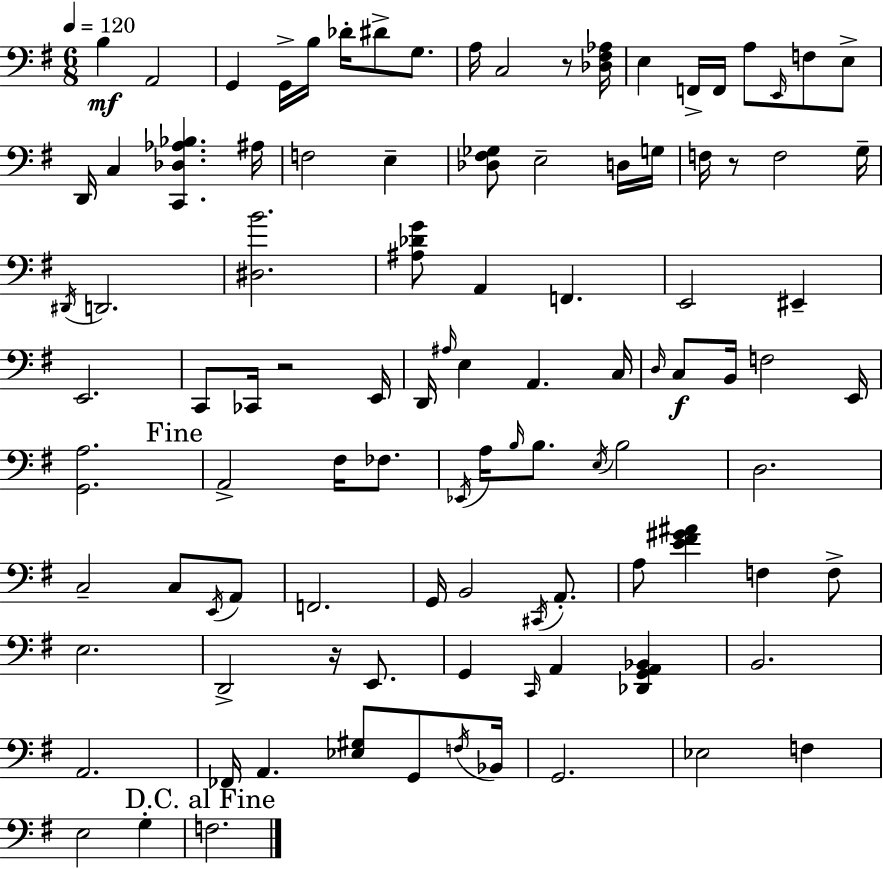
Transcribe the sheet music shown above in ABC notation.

X:1
T:
M:6/8
L:1/8
Q:1/4=120
K:G clef=bass
!mf!B,2 A,,4 | G,,2 !accent!G,,/2 B,/2 ._D/2 !accent!^D G,3/2 | A,/2 C,4 z [_D,F,_A,]/2 | E,2 !accent!=F,,/2 =F,,/2 A, {E,,/2} =F, !accent!E, |
D,,/2 C,2 [C,,_D,_A,_B,]3 ^A,/2 | =F,4 !tenuto!E,2 | [_D,F,_G,] !tenuto!E,4 =D,/2 =G,/2 | =F,/2 z =F,4 !tenuto!G,/2 |
{/^D,,/2} =D,,6 | [^D,B]6 | [^A,_DG] =A,,2 =F,,3 | E,,4 !tenuto!^E,,2 |
E,,6 | C,, _C,,/2 z4 E,,/2 | D,,/2 {^A,/2} E,2 =A,,3 C,/2 | {D,/2} !f!C, B,,/2 =F,4 E,,/2 |
[G,,A,]6 "^Fine"| !accent!A,,4 F,/2 _F,3/2 | {/_E,,/2} A,/2 {B,/2} B,3/2 {/=E,/2} B,4 | D,6 |
!tenuto!C,4 C, {/E,,/2} A,, | =F,,6 | G,,/2 B,,4 {/^C,,/2} .A,,3/2 | A, [EF^G^A]2 =F,2 !accent!=F, |
E,6 | !accent!D,,4 z/2 E,,3/2 | G,,2 {C,,/2} A,,2 [_D,,G,,A,,_B,,]2 | B,,6 |
A,,6 | _F,,/2 A,,3 [_E,^G,] =G,, {/=F,/2} _B,,/2 | G,,6 | _E,4 =F,2 |
E,4 .G,2 | =F,6 "^D.C. al Fine"|]